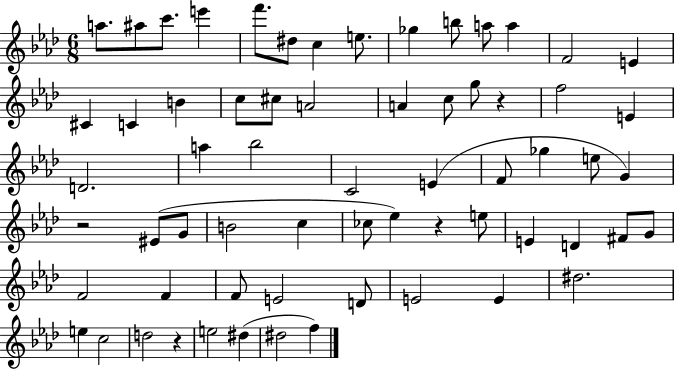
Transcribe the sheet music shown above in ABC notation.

X:1
T:
M:6/8
L:1/8
K:Ab
=a3/2 ^a c'3/2 =e'2 | f'3/2 ^d c2 =e3/2 | _g2 =b =a =a2 | F4 =E2 |
^C2 =C2 =B2 | c ^c =A4 | =A2 c g z2 | f4 =E2 |
=D6 | =a2 b4 | C4 (=E2 | F _g2 =e =G2) |
z4 (^E G | =B4 c2 | _c e2) z2 =e | =E2 =D2 ^F G |
F4 F2 | F =E4 =D | =E4 =E2 | ^d6 |
=e2 c4 | =d4 z2 | =e4 (^d2 | ^d4 f2) |]